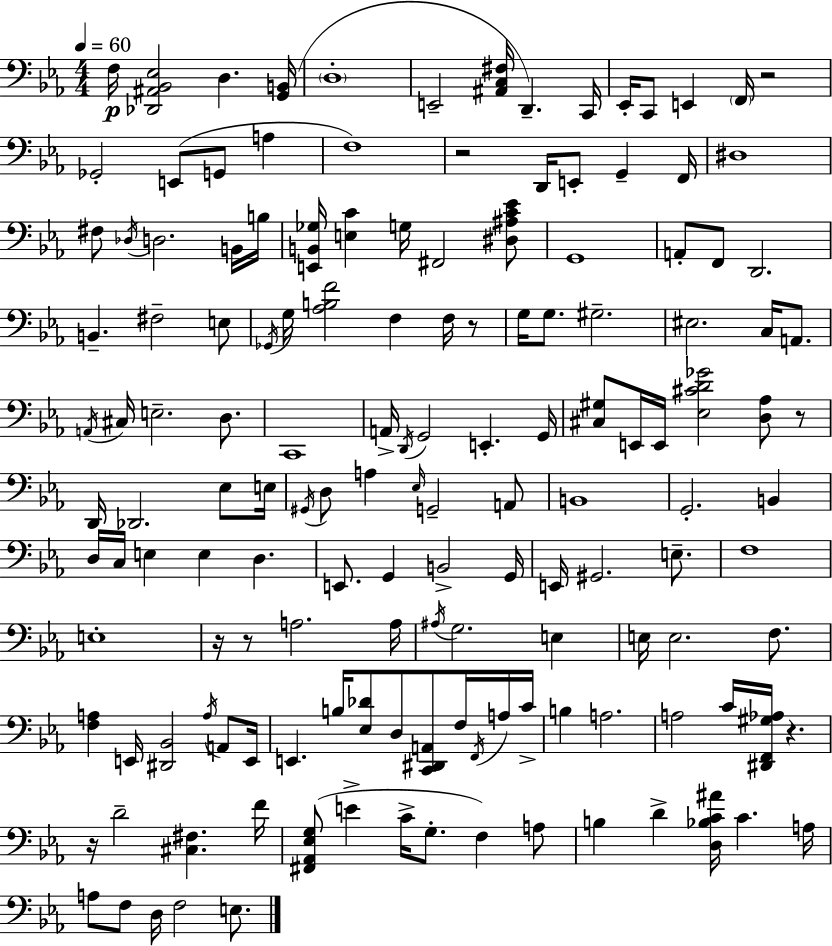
F3/s [Db2,A#2,Bb2,Eb3]/h D3/q. [G2,B2]/s D3/w E2/h [A#2,C3,F#3]/s D2/q. C2/s Eb2/s C2/e E2/q F2/s R/h Gb2/h E2/e G2/e A3/q F3/w R/h D2/s E2/e G2/q F2/s D#3/w F#3/e {Db3/s} D3/h. B2/s B3/s [E2,B2,Gb3]/s [E3,C4]/q G3/s F#2/h [D#3,A#3,C4,Eb4]/e G2/w A2/e F2/e D2/h. B2/q. F#3/h E3/e {Gb2/s} G3/s [Ab3,B3,F4]/h F3/q F3/s R/e G3/s G3/e. G#3/h. E#3/h. C3/s A2/e. {A2/s} C#3/s E3/h. D3/e. C2/w A2/s {D2/s} G2/h E2/q. G2/s [C#3,G#3]/e E2/s E2/s [Eb3,C#4,D4,Gb4]/h [D3,Ab3]/e R/e D2/s Db2/h. Eb3/e E3/s {G#2/s} D3/e A3/q {Eb3/s} G2/h A2/e B2/w G2/h. B2/q D3/s C3/s E3/q E3/q D3/q. E2/e. G2/q B2/h G2/s E2/s G#2/h. E3/e. F3/w E3/w R/s R/e A3/h. A3/s {A#3/s} G3/h. E3/q E3/s E3/h. F3/e. [F3,A3]/q E2/s [D#2,Bb2]/h {A3/s} A2/e E2/s E2/q. B3/s [Eb3,Db4]/e D3/e [C2,D#2,A2]/e F3/s {F2/s} A3/s C4/s B3/q A3/h. A3/h C4/s [D#2,F2,G#3,Ab3]/s R/q. R/s D4/h [C#3,F#3]/q. F4/s [F#2,Ab2,Eb3,G3]/e E4/q C4/s G3/e. F3/q A3/e B3/q D4/q [D3,Bb3,C4,A#4]/s C4/q. A3/s A3/e F3/e D3/s F3/h E3/e.